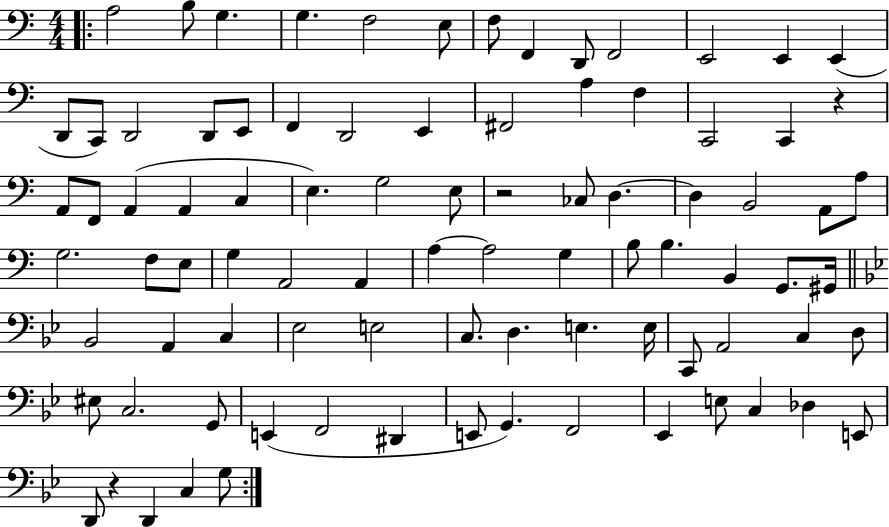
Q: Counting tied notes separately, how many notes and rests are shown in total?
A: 88